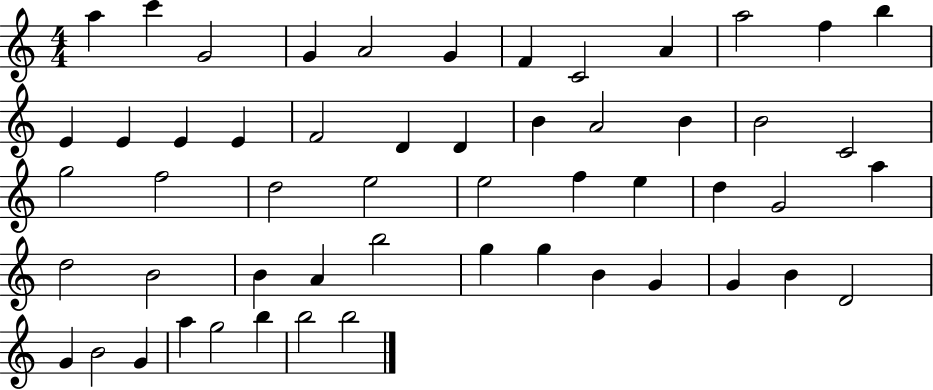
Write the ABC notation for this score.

X:1
T:
M:4/4
L:1/8
K:C
a2 c'2 G4 | G2 A4 G2 | F2 C4 A2 | a4 f2 b2 |
E2 E2 E2 E2 | F4 D2 D2 | B2 A4 B2 | B4 C4 |
g4 f4 | d4 e4 | e4 f2 e2 | d2 G4 a2 |
d4 B4 | B2 A2 b4 | g2 g2 B2 G2 | G2 B2 D4 |
G2 B4 G2 | a2 g4 b2 | b4 b4 |]